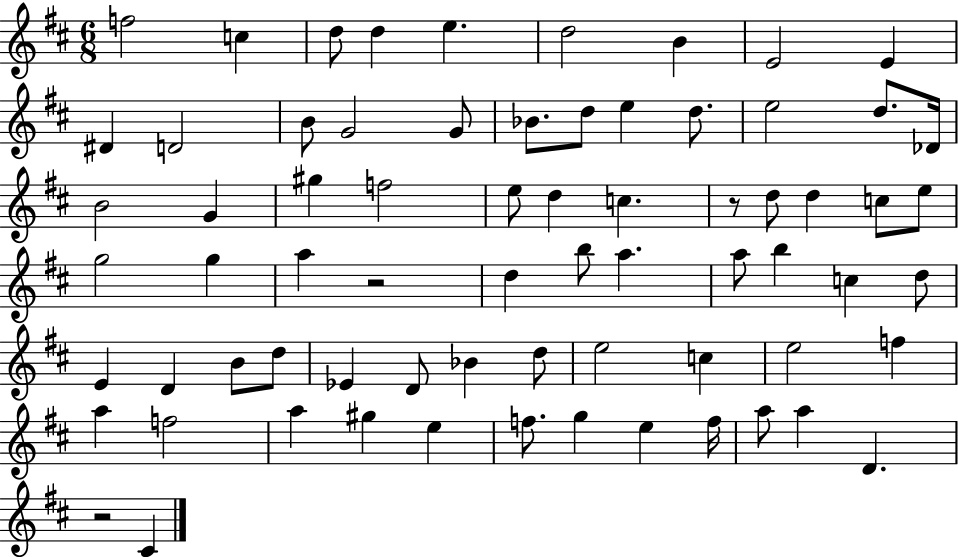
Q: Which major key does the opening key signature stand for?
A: D major